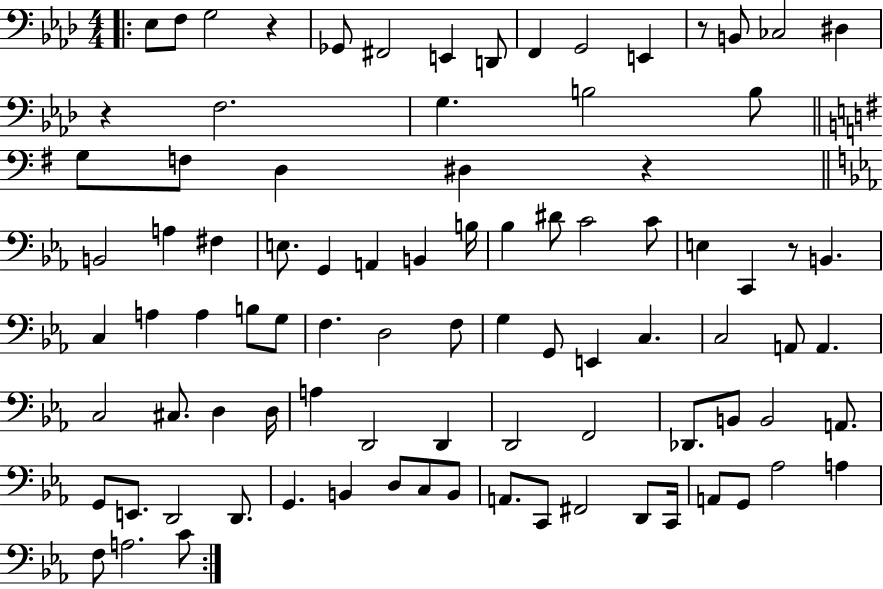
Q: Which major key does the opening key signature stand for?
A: Ab major